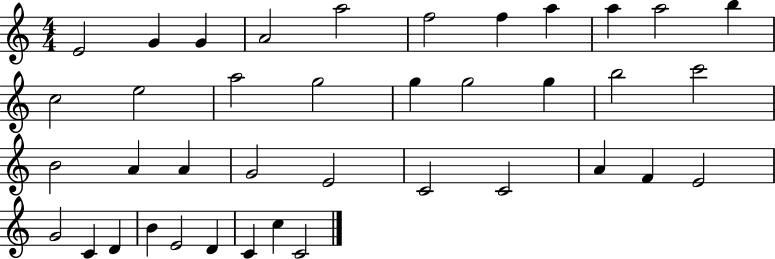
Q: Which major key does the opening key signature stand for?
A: C major